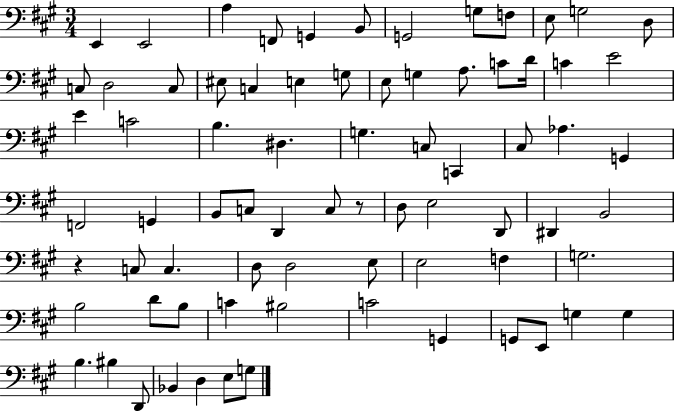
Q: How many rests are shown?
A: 2